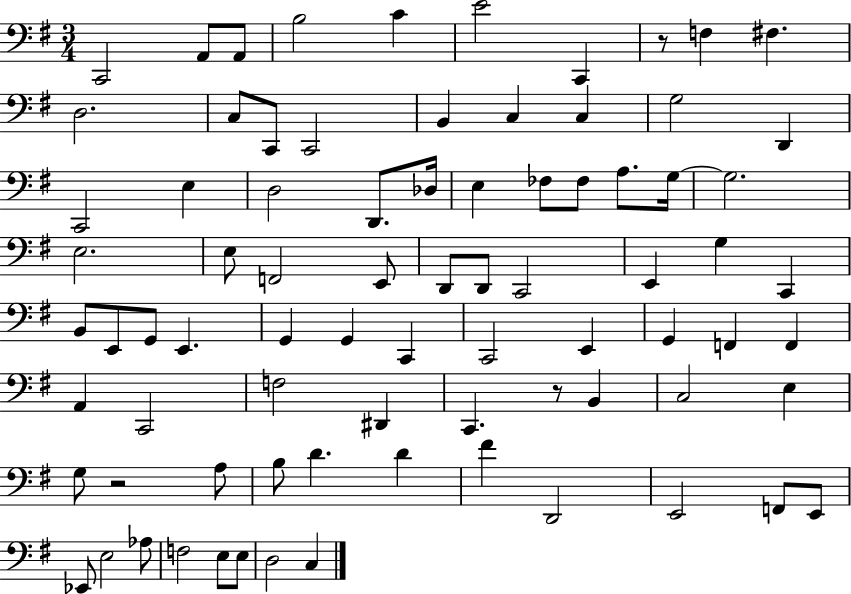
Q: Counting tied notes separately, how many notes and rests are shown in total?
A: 80